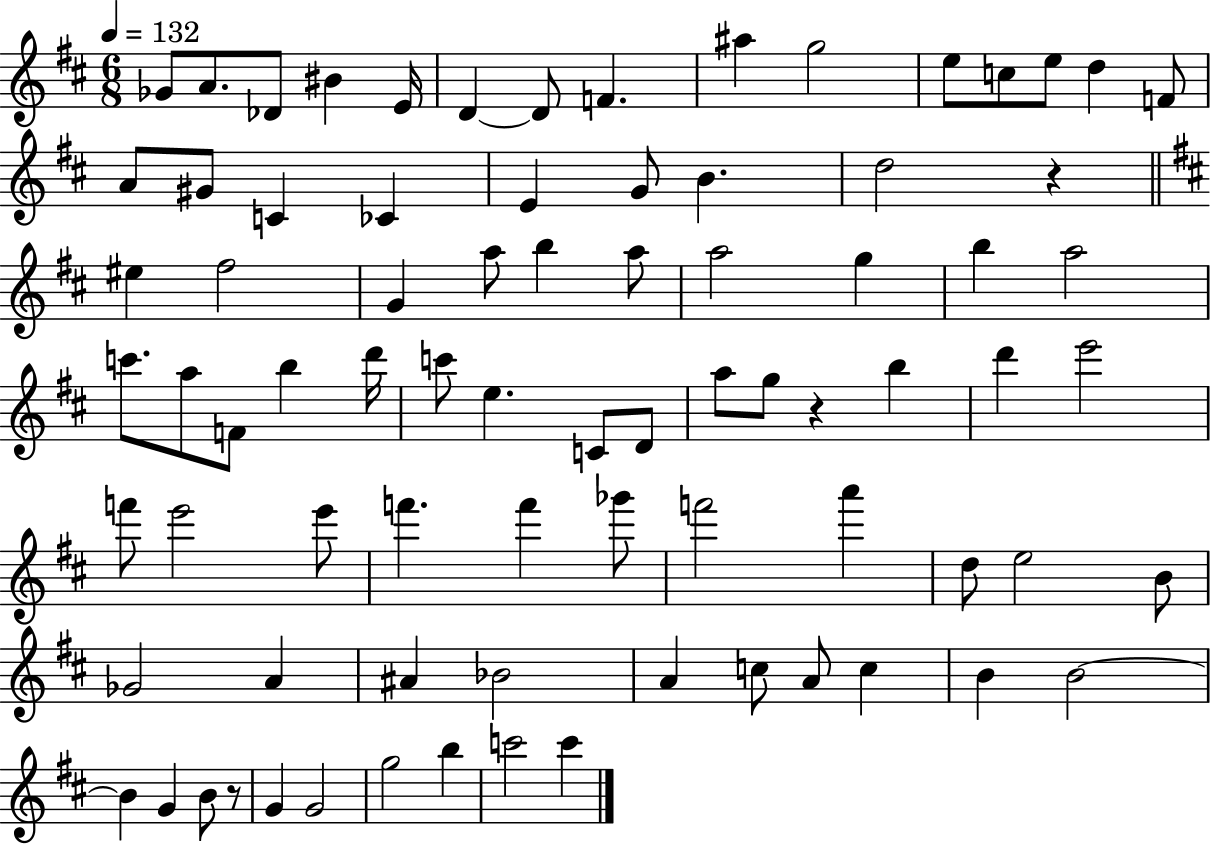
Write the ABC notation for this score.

X:1
T:
M:6/8
L:1/8
Q:1/4=132
K:D
_G A3/2 _D ^B2 E/2 | D2- D =F3 | ^a2 g4 | e =c e d2 =F |
A ^G =C2 _C2 | E2 G B3 | d4 z2 ||
K:Bm
^e2 f4 | G2 a b2 a | a4 g2 | b2 a4 |
=c'3/2 a =F b2 d'/2 | =c' e3 =C D | a g z2 b2 | d'2 e'4 |
=f' e'4 e' | =f'3 =f'2 _g' | =f'4 a'2 | d e4 B |
_G4 A2 | ^A2 _B4 | A2 =c A =c2 | B2 B4- |
B2 G2 B z | G2 G4 | g4 b2 | =c'4 =c'2 |]